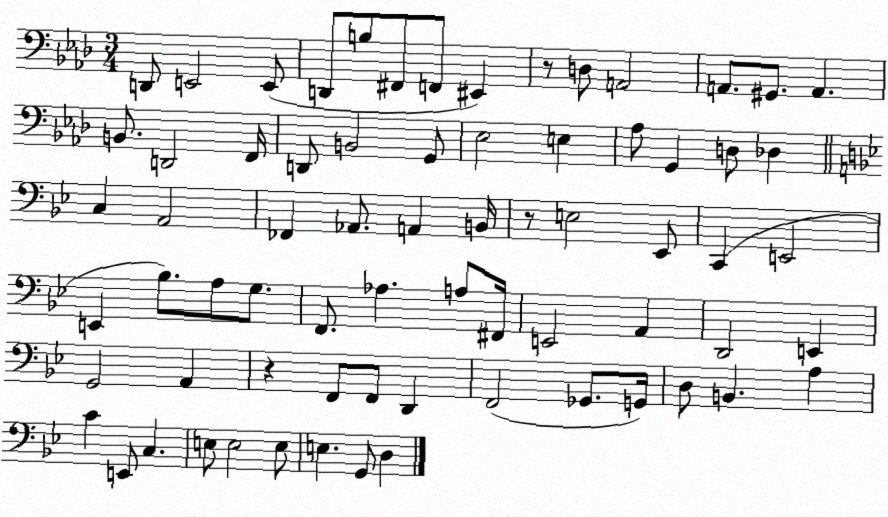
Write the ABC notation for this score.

X:1
T:
M:3/4
L:1/8
K:Ab clef=bass
=D,, =E,,4 (=E,, | =D,, =B, ^F,, =F,, ^E,,2) | z =D, =A,,4 | =A,,3/2 ^G,,3/2 =A,,3 |
=B,,3/2 =D,,4 F,,/2 | =D,, =B,,4 G,, | E,4 =E,2 | A, G,,2 =D, _D,2 ||
K:Bb clef=bass
C,2 A,,4 | _F,,2 _A,,3/2 =A,,2 =B,,/2 | z =E,4 _E,, | (C,,2 =E,,4 |
=E,,2 B,3/2) A, G,3/2 | F,,3/2 _A,3 =A, ^F,,/2 | =E,,4 A,,2 | D,,4 =E,,2 |
G,,4 A,,2 | z2 F,, F,, D,,2 | (F,,4 _G,,3/2 =G,,/2) | D, =B,,3 A,2 |
C2 =E,, C,3 | =E, =E,4 =E, | =E,3 G,, D,2 |]